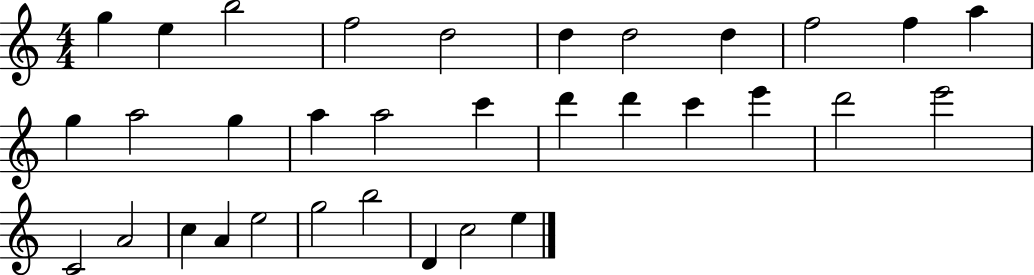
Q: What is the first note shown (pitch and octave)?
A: G5